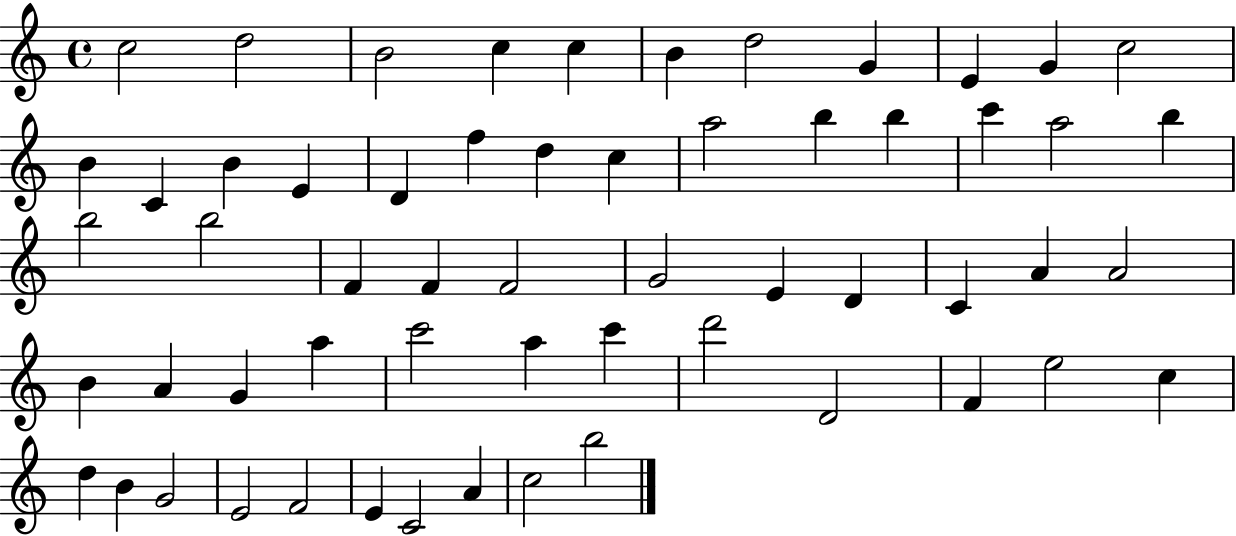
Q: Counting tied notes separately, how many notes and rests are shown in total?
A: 58